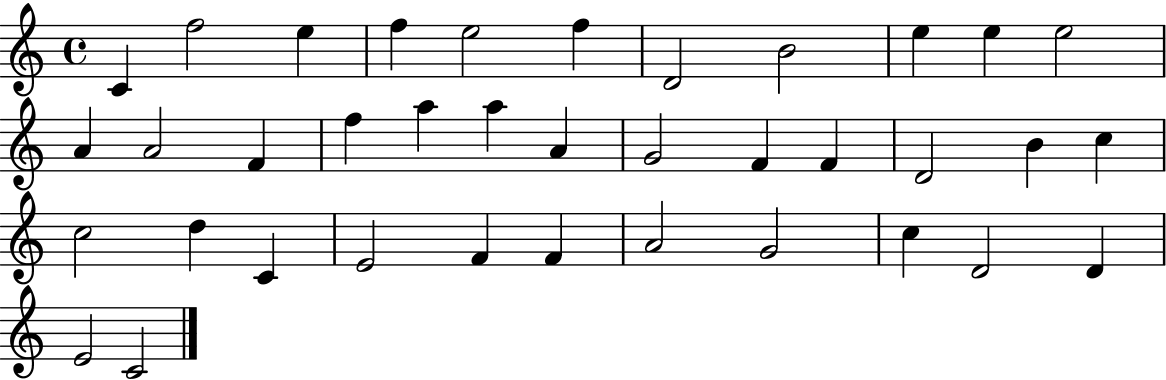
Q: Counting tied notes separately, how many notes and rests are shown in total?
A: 37